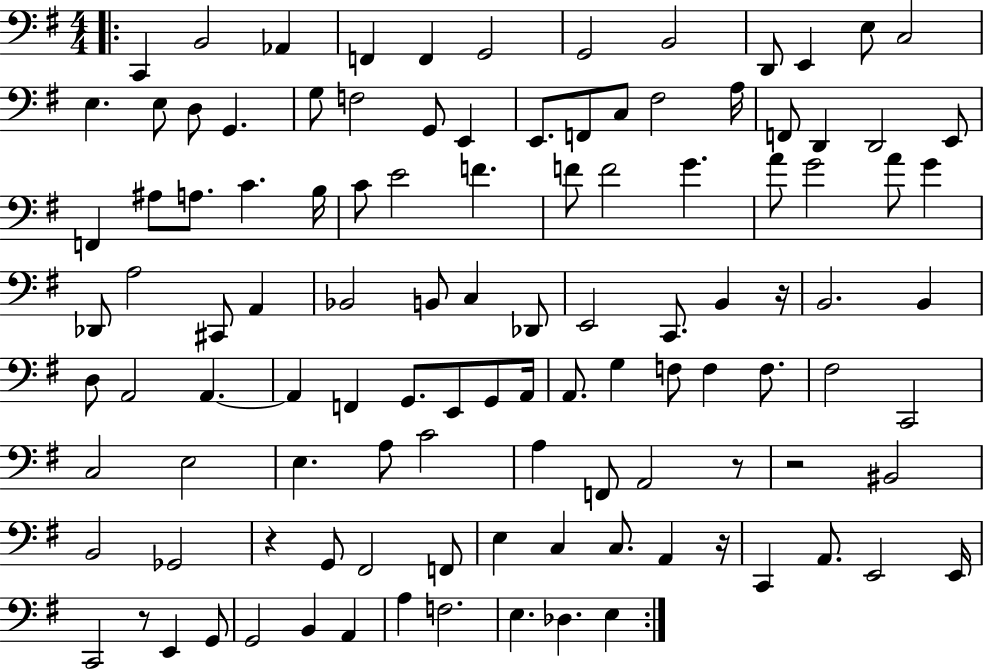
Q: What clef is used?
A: bass